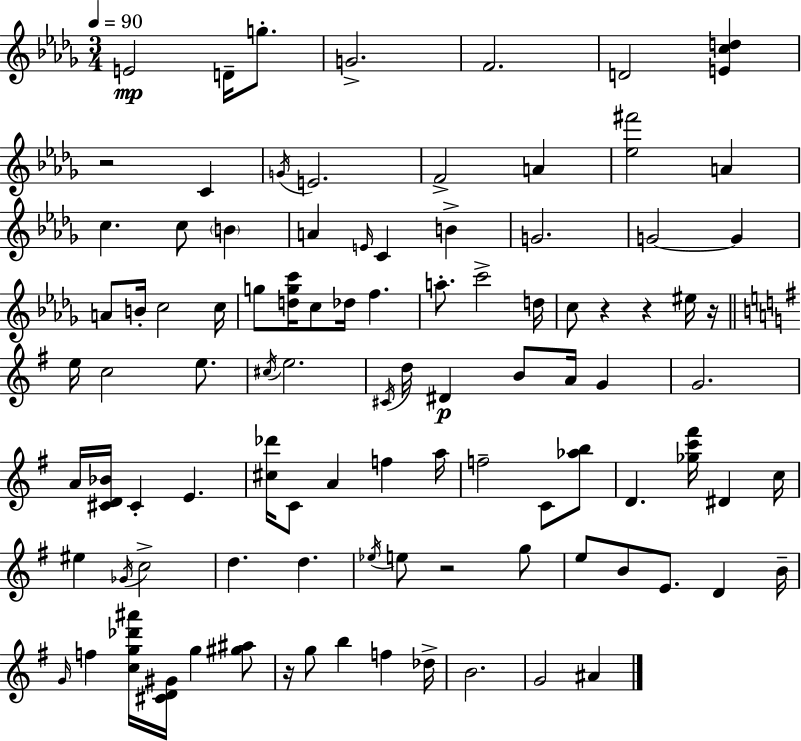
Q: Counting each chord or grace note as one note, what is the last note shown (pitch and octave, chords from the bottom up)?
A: A#4